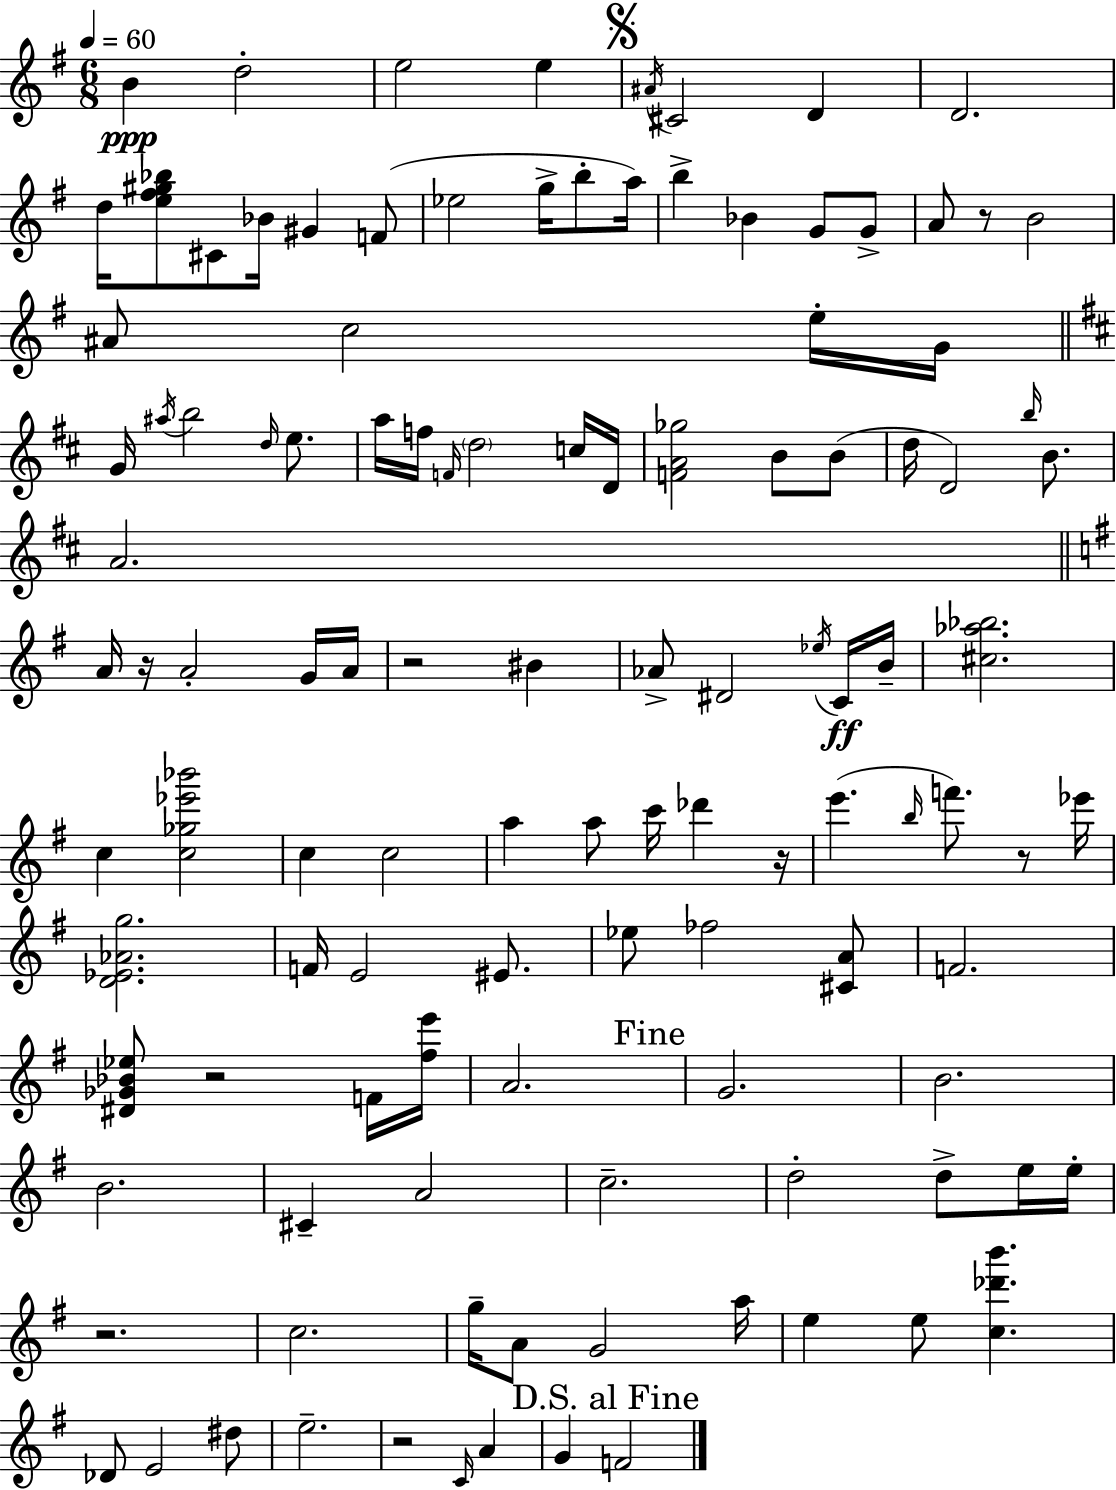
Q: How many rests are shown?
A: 8